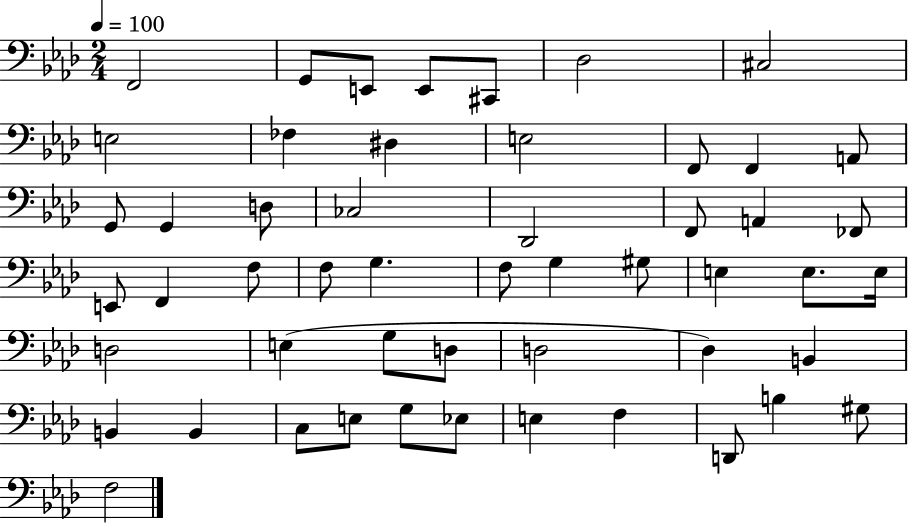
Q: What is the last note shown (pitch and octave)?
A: F3